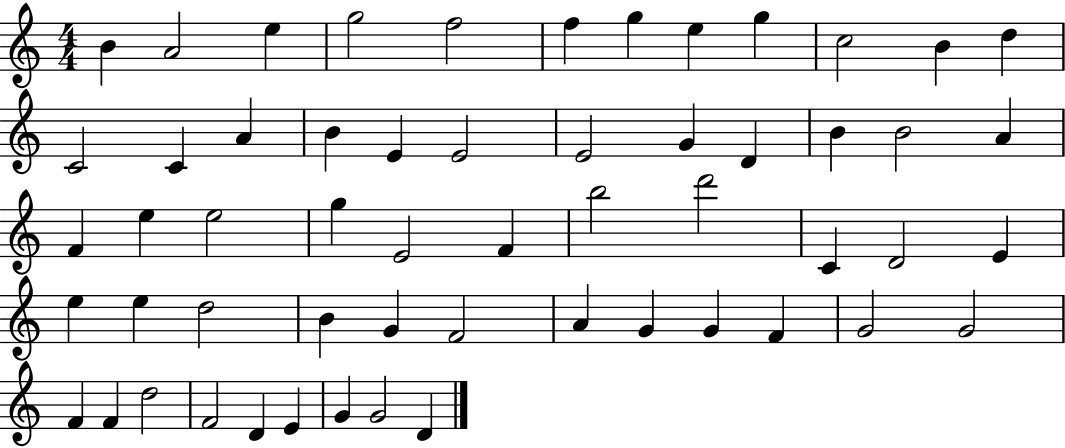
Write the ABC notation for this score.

X:1
T:
M:4/4
L:1/8
K:C
B2 A4 e2 | g4 f4 | f2 g2 e2 g2 | c4 B2 d2 |
C4 C2 A2 | B2 E2 E4 | E4 G2 D2 | B2 B4 A2 |
F2 e2 e4 | g2 E4 F2 | b4 d'4 | C2 D4 E2 |
e2 e2 d4 | B2 G2 F4 | A2 G2 G2 F2 | G4 G4 |
F2 F2 d4 | F4 D2 E2 | G2 G4 D2 |]